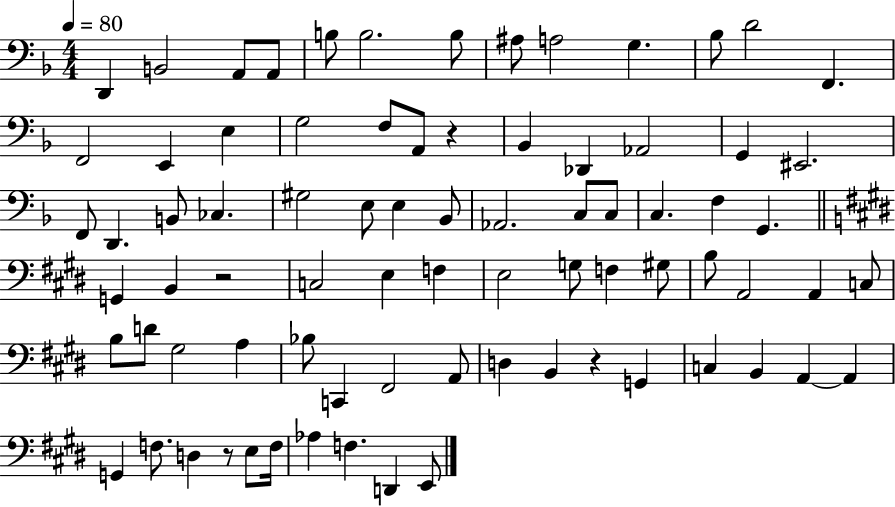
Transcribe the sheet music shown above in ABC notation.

X:1
T:
M:4/4
L:1/8
Q:1/4=80
K:F clef=bass
D,,2 =B,,4 A,, A,, | =B, =B,6 =B, | ^A, =A,4 G,3 | B, D4 F,,3 |
F,,4 E,,2 E,2 | G,4 F, A,, z2 | B,,2 _D,,2 _A,,4 | G,,2 ^E,,6 |
F,, D,,3 =B,, _C,3 | ^G,4 E, E,2 B,, | _A,,6 C, C, | C,3 F,2 G,,3 ||
K:E clef=bass
=G,,2 B,,2 z4 | =C,4 E,2 =F,2 | E,4 =G, =F,2 ^G, | B, A,,4 A,,2 =C, |
B, =D G,4 A,2 | _B, =C,,2 F,,4 A,, | =D,2 B,,2 z2 =G,,2 | =C,2 B,,2 A,,2- A,,2 |
=G,,2 =F,3/2 =D,2 z E, =F,/2 | _A,2 =F,3 =D,,2 E,, |]